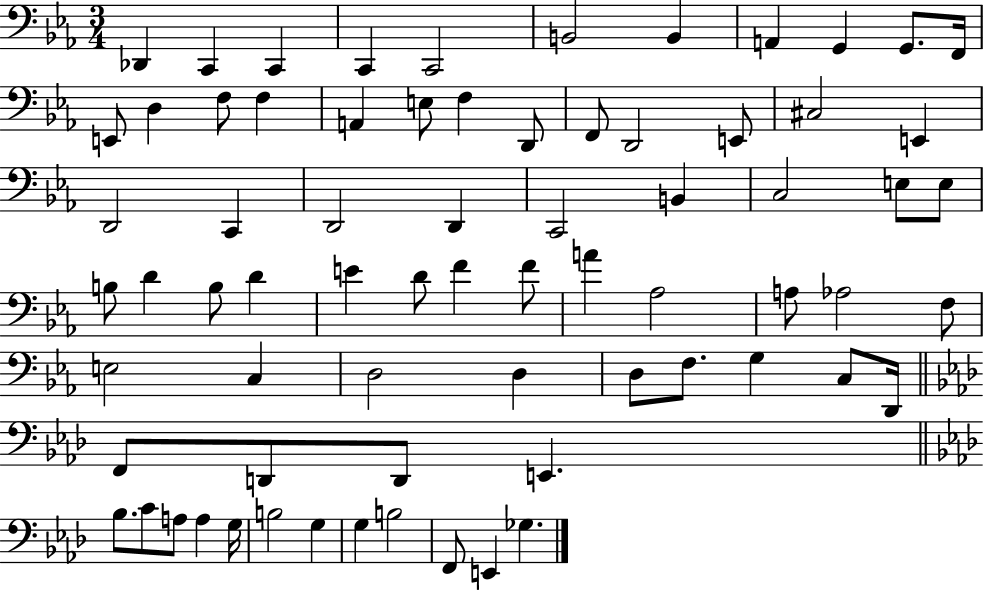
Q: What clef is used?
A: bass